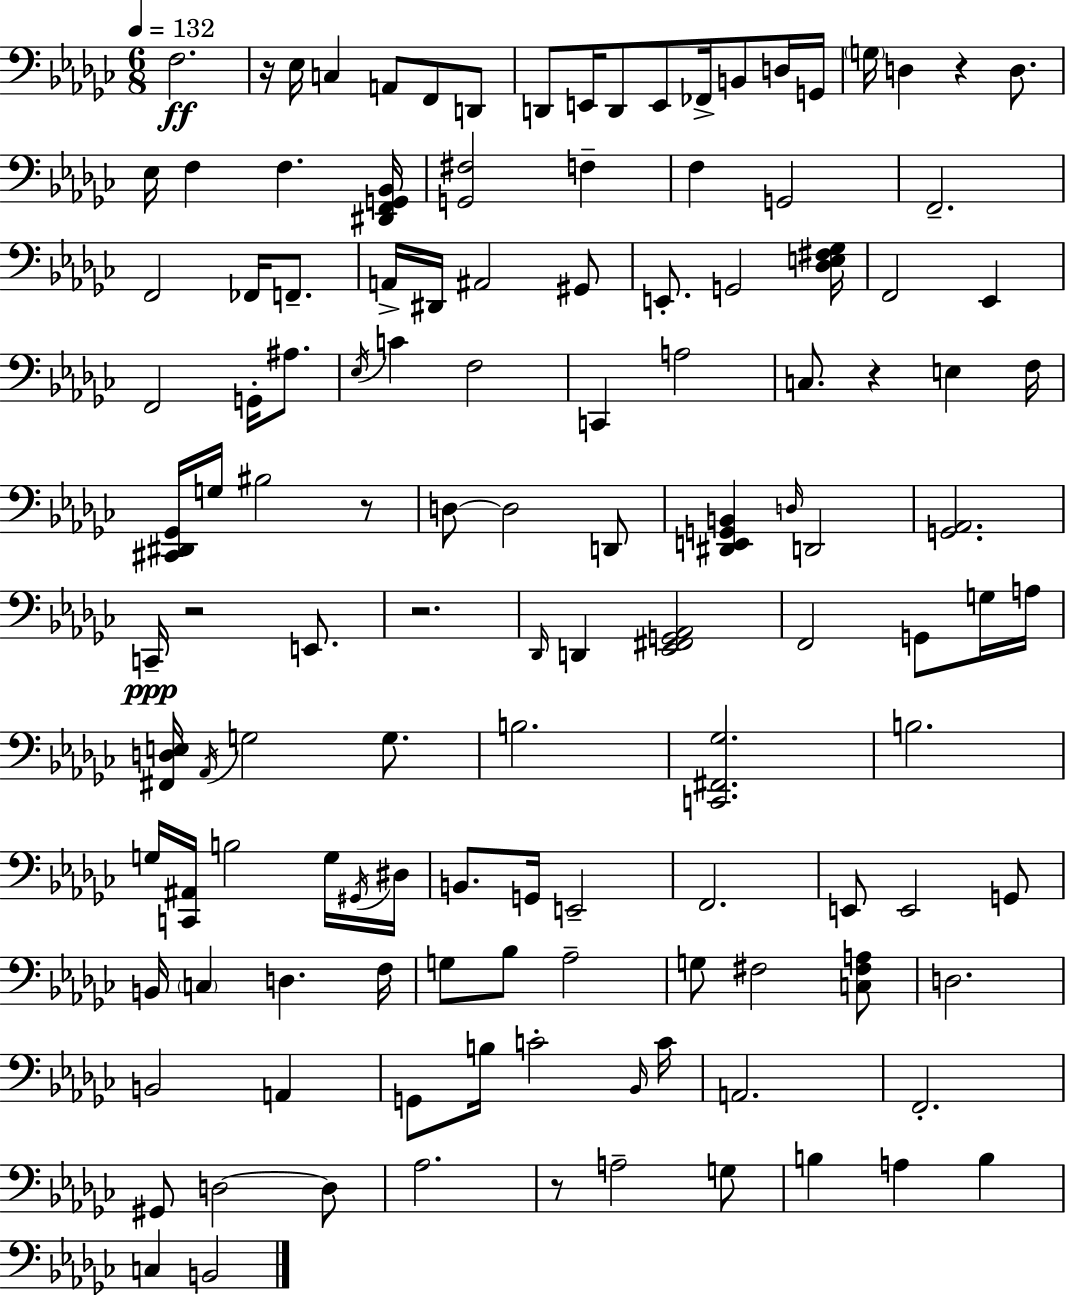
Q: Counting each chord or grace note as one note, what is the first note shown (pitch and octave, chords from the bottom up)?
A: F3